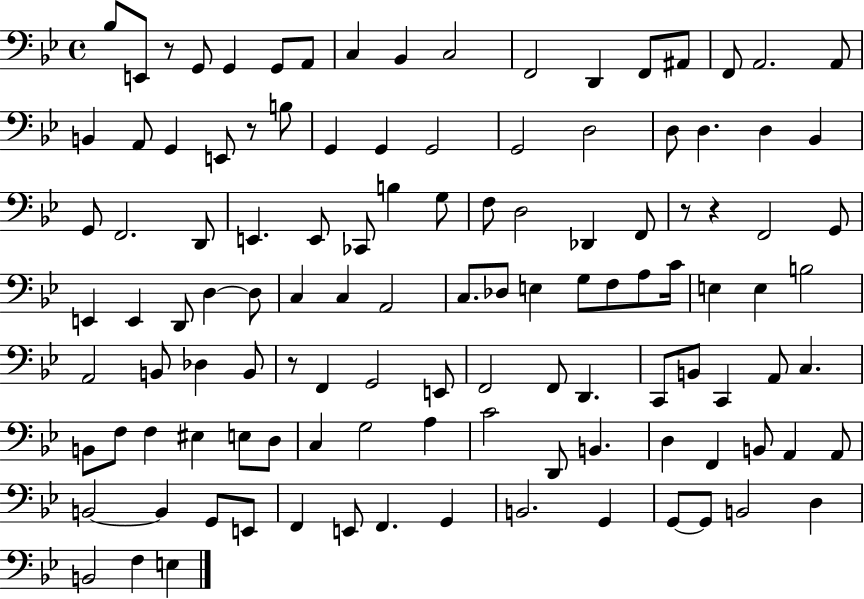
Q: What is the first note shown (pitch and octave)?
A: Bb3